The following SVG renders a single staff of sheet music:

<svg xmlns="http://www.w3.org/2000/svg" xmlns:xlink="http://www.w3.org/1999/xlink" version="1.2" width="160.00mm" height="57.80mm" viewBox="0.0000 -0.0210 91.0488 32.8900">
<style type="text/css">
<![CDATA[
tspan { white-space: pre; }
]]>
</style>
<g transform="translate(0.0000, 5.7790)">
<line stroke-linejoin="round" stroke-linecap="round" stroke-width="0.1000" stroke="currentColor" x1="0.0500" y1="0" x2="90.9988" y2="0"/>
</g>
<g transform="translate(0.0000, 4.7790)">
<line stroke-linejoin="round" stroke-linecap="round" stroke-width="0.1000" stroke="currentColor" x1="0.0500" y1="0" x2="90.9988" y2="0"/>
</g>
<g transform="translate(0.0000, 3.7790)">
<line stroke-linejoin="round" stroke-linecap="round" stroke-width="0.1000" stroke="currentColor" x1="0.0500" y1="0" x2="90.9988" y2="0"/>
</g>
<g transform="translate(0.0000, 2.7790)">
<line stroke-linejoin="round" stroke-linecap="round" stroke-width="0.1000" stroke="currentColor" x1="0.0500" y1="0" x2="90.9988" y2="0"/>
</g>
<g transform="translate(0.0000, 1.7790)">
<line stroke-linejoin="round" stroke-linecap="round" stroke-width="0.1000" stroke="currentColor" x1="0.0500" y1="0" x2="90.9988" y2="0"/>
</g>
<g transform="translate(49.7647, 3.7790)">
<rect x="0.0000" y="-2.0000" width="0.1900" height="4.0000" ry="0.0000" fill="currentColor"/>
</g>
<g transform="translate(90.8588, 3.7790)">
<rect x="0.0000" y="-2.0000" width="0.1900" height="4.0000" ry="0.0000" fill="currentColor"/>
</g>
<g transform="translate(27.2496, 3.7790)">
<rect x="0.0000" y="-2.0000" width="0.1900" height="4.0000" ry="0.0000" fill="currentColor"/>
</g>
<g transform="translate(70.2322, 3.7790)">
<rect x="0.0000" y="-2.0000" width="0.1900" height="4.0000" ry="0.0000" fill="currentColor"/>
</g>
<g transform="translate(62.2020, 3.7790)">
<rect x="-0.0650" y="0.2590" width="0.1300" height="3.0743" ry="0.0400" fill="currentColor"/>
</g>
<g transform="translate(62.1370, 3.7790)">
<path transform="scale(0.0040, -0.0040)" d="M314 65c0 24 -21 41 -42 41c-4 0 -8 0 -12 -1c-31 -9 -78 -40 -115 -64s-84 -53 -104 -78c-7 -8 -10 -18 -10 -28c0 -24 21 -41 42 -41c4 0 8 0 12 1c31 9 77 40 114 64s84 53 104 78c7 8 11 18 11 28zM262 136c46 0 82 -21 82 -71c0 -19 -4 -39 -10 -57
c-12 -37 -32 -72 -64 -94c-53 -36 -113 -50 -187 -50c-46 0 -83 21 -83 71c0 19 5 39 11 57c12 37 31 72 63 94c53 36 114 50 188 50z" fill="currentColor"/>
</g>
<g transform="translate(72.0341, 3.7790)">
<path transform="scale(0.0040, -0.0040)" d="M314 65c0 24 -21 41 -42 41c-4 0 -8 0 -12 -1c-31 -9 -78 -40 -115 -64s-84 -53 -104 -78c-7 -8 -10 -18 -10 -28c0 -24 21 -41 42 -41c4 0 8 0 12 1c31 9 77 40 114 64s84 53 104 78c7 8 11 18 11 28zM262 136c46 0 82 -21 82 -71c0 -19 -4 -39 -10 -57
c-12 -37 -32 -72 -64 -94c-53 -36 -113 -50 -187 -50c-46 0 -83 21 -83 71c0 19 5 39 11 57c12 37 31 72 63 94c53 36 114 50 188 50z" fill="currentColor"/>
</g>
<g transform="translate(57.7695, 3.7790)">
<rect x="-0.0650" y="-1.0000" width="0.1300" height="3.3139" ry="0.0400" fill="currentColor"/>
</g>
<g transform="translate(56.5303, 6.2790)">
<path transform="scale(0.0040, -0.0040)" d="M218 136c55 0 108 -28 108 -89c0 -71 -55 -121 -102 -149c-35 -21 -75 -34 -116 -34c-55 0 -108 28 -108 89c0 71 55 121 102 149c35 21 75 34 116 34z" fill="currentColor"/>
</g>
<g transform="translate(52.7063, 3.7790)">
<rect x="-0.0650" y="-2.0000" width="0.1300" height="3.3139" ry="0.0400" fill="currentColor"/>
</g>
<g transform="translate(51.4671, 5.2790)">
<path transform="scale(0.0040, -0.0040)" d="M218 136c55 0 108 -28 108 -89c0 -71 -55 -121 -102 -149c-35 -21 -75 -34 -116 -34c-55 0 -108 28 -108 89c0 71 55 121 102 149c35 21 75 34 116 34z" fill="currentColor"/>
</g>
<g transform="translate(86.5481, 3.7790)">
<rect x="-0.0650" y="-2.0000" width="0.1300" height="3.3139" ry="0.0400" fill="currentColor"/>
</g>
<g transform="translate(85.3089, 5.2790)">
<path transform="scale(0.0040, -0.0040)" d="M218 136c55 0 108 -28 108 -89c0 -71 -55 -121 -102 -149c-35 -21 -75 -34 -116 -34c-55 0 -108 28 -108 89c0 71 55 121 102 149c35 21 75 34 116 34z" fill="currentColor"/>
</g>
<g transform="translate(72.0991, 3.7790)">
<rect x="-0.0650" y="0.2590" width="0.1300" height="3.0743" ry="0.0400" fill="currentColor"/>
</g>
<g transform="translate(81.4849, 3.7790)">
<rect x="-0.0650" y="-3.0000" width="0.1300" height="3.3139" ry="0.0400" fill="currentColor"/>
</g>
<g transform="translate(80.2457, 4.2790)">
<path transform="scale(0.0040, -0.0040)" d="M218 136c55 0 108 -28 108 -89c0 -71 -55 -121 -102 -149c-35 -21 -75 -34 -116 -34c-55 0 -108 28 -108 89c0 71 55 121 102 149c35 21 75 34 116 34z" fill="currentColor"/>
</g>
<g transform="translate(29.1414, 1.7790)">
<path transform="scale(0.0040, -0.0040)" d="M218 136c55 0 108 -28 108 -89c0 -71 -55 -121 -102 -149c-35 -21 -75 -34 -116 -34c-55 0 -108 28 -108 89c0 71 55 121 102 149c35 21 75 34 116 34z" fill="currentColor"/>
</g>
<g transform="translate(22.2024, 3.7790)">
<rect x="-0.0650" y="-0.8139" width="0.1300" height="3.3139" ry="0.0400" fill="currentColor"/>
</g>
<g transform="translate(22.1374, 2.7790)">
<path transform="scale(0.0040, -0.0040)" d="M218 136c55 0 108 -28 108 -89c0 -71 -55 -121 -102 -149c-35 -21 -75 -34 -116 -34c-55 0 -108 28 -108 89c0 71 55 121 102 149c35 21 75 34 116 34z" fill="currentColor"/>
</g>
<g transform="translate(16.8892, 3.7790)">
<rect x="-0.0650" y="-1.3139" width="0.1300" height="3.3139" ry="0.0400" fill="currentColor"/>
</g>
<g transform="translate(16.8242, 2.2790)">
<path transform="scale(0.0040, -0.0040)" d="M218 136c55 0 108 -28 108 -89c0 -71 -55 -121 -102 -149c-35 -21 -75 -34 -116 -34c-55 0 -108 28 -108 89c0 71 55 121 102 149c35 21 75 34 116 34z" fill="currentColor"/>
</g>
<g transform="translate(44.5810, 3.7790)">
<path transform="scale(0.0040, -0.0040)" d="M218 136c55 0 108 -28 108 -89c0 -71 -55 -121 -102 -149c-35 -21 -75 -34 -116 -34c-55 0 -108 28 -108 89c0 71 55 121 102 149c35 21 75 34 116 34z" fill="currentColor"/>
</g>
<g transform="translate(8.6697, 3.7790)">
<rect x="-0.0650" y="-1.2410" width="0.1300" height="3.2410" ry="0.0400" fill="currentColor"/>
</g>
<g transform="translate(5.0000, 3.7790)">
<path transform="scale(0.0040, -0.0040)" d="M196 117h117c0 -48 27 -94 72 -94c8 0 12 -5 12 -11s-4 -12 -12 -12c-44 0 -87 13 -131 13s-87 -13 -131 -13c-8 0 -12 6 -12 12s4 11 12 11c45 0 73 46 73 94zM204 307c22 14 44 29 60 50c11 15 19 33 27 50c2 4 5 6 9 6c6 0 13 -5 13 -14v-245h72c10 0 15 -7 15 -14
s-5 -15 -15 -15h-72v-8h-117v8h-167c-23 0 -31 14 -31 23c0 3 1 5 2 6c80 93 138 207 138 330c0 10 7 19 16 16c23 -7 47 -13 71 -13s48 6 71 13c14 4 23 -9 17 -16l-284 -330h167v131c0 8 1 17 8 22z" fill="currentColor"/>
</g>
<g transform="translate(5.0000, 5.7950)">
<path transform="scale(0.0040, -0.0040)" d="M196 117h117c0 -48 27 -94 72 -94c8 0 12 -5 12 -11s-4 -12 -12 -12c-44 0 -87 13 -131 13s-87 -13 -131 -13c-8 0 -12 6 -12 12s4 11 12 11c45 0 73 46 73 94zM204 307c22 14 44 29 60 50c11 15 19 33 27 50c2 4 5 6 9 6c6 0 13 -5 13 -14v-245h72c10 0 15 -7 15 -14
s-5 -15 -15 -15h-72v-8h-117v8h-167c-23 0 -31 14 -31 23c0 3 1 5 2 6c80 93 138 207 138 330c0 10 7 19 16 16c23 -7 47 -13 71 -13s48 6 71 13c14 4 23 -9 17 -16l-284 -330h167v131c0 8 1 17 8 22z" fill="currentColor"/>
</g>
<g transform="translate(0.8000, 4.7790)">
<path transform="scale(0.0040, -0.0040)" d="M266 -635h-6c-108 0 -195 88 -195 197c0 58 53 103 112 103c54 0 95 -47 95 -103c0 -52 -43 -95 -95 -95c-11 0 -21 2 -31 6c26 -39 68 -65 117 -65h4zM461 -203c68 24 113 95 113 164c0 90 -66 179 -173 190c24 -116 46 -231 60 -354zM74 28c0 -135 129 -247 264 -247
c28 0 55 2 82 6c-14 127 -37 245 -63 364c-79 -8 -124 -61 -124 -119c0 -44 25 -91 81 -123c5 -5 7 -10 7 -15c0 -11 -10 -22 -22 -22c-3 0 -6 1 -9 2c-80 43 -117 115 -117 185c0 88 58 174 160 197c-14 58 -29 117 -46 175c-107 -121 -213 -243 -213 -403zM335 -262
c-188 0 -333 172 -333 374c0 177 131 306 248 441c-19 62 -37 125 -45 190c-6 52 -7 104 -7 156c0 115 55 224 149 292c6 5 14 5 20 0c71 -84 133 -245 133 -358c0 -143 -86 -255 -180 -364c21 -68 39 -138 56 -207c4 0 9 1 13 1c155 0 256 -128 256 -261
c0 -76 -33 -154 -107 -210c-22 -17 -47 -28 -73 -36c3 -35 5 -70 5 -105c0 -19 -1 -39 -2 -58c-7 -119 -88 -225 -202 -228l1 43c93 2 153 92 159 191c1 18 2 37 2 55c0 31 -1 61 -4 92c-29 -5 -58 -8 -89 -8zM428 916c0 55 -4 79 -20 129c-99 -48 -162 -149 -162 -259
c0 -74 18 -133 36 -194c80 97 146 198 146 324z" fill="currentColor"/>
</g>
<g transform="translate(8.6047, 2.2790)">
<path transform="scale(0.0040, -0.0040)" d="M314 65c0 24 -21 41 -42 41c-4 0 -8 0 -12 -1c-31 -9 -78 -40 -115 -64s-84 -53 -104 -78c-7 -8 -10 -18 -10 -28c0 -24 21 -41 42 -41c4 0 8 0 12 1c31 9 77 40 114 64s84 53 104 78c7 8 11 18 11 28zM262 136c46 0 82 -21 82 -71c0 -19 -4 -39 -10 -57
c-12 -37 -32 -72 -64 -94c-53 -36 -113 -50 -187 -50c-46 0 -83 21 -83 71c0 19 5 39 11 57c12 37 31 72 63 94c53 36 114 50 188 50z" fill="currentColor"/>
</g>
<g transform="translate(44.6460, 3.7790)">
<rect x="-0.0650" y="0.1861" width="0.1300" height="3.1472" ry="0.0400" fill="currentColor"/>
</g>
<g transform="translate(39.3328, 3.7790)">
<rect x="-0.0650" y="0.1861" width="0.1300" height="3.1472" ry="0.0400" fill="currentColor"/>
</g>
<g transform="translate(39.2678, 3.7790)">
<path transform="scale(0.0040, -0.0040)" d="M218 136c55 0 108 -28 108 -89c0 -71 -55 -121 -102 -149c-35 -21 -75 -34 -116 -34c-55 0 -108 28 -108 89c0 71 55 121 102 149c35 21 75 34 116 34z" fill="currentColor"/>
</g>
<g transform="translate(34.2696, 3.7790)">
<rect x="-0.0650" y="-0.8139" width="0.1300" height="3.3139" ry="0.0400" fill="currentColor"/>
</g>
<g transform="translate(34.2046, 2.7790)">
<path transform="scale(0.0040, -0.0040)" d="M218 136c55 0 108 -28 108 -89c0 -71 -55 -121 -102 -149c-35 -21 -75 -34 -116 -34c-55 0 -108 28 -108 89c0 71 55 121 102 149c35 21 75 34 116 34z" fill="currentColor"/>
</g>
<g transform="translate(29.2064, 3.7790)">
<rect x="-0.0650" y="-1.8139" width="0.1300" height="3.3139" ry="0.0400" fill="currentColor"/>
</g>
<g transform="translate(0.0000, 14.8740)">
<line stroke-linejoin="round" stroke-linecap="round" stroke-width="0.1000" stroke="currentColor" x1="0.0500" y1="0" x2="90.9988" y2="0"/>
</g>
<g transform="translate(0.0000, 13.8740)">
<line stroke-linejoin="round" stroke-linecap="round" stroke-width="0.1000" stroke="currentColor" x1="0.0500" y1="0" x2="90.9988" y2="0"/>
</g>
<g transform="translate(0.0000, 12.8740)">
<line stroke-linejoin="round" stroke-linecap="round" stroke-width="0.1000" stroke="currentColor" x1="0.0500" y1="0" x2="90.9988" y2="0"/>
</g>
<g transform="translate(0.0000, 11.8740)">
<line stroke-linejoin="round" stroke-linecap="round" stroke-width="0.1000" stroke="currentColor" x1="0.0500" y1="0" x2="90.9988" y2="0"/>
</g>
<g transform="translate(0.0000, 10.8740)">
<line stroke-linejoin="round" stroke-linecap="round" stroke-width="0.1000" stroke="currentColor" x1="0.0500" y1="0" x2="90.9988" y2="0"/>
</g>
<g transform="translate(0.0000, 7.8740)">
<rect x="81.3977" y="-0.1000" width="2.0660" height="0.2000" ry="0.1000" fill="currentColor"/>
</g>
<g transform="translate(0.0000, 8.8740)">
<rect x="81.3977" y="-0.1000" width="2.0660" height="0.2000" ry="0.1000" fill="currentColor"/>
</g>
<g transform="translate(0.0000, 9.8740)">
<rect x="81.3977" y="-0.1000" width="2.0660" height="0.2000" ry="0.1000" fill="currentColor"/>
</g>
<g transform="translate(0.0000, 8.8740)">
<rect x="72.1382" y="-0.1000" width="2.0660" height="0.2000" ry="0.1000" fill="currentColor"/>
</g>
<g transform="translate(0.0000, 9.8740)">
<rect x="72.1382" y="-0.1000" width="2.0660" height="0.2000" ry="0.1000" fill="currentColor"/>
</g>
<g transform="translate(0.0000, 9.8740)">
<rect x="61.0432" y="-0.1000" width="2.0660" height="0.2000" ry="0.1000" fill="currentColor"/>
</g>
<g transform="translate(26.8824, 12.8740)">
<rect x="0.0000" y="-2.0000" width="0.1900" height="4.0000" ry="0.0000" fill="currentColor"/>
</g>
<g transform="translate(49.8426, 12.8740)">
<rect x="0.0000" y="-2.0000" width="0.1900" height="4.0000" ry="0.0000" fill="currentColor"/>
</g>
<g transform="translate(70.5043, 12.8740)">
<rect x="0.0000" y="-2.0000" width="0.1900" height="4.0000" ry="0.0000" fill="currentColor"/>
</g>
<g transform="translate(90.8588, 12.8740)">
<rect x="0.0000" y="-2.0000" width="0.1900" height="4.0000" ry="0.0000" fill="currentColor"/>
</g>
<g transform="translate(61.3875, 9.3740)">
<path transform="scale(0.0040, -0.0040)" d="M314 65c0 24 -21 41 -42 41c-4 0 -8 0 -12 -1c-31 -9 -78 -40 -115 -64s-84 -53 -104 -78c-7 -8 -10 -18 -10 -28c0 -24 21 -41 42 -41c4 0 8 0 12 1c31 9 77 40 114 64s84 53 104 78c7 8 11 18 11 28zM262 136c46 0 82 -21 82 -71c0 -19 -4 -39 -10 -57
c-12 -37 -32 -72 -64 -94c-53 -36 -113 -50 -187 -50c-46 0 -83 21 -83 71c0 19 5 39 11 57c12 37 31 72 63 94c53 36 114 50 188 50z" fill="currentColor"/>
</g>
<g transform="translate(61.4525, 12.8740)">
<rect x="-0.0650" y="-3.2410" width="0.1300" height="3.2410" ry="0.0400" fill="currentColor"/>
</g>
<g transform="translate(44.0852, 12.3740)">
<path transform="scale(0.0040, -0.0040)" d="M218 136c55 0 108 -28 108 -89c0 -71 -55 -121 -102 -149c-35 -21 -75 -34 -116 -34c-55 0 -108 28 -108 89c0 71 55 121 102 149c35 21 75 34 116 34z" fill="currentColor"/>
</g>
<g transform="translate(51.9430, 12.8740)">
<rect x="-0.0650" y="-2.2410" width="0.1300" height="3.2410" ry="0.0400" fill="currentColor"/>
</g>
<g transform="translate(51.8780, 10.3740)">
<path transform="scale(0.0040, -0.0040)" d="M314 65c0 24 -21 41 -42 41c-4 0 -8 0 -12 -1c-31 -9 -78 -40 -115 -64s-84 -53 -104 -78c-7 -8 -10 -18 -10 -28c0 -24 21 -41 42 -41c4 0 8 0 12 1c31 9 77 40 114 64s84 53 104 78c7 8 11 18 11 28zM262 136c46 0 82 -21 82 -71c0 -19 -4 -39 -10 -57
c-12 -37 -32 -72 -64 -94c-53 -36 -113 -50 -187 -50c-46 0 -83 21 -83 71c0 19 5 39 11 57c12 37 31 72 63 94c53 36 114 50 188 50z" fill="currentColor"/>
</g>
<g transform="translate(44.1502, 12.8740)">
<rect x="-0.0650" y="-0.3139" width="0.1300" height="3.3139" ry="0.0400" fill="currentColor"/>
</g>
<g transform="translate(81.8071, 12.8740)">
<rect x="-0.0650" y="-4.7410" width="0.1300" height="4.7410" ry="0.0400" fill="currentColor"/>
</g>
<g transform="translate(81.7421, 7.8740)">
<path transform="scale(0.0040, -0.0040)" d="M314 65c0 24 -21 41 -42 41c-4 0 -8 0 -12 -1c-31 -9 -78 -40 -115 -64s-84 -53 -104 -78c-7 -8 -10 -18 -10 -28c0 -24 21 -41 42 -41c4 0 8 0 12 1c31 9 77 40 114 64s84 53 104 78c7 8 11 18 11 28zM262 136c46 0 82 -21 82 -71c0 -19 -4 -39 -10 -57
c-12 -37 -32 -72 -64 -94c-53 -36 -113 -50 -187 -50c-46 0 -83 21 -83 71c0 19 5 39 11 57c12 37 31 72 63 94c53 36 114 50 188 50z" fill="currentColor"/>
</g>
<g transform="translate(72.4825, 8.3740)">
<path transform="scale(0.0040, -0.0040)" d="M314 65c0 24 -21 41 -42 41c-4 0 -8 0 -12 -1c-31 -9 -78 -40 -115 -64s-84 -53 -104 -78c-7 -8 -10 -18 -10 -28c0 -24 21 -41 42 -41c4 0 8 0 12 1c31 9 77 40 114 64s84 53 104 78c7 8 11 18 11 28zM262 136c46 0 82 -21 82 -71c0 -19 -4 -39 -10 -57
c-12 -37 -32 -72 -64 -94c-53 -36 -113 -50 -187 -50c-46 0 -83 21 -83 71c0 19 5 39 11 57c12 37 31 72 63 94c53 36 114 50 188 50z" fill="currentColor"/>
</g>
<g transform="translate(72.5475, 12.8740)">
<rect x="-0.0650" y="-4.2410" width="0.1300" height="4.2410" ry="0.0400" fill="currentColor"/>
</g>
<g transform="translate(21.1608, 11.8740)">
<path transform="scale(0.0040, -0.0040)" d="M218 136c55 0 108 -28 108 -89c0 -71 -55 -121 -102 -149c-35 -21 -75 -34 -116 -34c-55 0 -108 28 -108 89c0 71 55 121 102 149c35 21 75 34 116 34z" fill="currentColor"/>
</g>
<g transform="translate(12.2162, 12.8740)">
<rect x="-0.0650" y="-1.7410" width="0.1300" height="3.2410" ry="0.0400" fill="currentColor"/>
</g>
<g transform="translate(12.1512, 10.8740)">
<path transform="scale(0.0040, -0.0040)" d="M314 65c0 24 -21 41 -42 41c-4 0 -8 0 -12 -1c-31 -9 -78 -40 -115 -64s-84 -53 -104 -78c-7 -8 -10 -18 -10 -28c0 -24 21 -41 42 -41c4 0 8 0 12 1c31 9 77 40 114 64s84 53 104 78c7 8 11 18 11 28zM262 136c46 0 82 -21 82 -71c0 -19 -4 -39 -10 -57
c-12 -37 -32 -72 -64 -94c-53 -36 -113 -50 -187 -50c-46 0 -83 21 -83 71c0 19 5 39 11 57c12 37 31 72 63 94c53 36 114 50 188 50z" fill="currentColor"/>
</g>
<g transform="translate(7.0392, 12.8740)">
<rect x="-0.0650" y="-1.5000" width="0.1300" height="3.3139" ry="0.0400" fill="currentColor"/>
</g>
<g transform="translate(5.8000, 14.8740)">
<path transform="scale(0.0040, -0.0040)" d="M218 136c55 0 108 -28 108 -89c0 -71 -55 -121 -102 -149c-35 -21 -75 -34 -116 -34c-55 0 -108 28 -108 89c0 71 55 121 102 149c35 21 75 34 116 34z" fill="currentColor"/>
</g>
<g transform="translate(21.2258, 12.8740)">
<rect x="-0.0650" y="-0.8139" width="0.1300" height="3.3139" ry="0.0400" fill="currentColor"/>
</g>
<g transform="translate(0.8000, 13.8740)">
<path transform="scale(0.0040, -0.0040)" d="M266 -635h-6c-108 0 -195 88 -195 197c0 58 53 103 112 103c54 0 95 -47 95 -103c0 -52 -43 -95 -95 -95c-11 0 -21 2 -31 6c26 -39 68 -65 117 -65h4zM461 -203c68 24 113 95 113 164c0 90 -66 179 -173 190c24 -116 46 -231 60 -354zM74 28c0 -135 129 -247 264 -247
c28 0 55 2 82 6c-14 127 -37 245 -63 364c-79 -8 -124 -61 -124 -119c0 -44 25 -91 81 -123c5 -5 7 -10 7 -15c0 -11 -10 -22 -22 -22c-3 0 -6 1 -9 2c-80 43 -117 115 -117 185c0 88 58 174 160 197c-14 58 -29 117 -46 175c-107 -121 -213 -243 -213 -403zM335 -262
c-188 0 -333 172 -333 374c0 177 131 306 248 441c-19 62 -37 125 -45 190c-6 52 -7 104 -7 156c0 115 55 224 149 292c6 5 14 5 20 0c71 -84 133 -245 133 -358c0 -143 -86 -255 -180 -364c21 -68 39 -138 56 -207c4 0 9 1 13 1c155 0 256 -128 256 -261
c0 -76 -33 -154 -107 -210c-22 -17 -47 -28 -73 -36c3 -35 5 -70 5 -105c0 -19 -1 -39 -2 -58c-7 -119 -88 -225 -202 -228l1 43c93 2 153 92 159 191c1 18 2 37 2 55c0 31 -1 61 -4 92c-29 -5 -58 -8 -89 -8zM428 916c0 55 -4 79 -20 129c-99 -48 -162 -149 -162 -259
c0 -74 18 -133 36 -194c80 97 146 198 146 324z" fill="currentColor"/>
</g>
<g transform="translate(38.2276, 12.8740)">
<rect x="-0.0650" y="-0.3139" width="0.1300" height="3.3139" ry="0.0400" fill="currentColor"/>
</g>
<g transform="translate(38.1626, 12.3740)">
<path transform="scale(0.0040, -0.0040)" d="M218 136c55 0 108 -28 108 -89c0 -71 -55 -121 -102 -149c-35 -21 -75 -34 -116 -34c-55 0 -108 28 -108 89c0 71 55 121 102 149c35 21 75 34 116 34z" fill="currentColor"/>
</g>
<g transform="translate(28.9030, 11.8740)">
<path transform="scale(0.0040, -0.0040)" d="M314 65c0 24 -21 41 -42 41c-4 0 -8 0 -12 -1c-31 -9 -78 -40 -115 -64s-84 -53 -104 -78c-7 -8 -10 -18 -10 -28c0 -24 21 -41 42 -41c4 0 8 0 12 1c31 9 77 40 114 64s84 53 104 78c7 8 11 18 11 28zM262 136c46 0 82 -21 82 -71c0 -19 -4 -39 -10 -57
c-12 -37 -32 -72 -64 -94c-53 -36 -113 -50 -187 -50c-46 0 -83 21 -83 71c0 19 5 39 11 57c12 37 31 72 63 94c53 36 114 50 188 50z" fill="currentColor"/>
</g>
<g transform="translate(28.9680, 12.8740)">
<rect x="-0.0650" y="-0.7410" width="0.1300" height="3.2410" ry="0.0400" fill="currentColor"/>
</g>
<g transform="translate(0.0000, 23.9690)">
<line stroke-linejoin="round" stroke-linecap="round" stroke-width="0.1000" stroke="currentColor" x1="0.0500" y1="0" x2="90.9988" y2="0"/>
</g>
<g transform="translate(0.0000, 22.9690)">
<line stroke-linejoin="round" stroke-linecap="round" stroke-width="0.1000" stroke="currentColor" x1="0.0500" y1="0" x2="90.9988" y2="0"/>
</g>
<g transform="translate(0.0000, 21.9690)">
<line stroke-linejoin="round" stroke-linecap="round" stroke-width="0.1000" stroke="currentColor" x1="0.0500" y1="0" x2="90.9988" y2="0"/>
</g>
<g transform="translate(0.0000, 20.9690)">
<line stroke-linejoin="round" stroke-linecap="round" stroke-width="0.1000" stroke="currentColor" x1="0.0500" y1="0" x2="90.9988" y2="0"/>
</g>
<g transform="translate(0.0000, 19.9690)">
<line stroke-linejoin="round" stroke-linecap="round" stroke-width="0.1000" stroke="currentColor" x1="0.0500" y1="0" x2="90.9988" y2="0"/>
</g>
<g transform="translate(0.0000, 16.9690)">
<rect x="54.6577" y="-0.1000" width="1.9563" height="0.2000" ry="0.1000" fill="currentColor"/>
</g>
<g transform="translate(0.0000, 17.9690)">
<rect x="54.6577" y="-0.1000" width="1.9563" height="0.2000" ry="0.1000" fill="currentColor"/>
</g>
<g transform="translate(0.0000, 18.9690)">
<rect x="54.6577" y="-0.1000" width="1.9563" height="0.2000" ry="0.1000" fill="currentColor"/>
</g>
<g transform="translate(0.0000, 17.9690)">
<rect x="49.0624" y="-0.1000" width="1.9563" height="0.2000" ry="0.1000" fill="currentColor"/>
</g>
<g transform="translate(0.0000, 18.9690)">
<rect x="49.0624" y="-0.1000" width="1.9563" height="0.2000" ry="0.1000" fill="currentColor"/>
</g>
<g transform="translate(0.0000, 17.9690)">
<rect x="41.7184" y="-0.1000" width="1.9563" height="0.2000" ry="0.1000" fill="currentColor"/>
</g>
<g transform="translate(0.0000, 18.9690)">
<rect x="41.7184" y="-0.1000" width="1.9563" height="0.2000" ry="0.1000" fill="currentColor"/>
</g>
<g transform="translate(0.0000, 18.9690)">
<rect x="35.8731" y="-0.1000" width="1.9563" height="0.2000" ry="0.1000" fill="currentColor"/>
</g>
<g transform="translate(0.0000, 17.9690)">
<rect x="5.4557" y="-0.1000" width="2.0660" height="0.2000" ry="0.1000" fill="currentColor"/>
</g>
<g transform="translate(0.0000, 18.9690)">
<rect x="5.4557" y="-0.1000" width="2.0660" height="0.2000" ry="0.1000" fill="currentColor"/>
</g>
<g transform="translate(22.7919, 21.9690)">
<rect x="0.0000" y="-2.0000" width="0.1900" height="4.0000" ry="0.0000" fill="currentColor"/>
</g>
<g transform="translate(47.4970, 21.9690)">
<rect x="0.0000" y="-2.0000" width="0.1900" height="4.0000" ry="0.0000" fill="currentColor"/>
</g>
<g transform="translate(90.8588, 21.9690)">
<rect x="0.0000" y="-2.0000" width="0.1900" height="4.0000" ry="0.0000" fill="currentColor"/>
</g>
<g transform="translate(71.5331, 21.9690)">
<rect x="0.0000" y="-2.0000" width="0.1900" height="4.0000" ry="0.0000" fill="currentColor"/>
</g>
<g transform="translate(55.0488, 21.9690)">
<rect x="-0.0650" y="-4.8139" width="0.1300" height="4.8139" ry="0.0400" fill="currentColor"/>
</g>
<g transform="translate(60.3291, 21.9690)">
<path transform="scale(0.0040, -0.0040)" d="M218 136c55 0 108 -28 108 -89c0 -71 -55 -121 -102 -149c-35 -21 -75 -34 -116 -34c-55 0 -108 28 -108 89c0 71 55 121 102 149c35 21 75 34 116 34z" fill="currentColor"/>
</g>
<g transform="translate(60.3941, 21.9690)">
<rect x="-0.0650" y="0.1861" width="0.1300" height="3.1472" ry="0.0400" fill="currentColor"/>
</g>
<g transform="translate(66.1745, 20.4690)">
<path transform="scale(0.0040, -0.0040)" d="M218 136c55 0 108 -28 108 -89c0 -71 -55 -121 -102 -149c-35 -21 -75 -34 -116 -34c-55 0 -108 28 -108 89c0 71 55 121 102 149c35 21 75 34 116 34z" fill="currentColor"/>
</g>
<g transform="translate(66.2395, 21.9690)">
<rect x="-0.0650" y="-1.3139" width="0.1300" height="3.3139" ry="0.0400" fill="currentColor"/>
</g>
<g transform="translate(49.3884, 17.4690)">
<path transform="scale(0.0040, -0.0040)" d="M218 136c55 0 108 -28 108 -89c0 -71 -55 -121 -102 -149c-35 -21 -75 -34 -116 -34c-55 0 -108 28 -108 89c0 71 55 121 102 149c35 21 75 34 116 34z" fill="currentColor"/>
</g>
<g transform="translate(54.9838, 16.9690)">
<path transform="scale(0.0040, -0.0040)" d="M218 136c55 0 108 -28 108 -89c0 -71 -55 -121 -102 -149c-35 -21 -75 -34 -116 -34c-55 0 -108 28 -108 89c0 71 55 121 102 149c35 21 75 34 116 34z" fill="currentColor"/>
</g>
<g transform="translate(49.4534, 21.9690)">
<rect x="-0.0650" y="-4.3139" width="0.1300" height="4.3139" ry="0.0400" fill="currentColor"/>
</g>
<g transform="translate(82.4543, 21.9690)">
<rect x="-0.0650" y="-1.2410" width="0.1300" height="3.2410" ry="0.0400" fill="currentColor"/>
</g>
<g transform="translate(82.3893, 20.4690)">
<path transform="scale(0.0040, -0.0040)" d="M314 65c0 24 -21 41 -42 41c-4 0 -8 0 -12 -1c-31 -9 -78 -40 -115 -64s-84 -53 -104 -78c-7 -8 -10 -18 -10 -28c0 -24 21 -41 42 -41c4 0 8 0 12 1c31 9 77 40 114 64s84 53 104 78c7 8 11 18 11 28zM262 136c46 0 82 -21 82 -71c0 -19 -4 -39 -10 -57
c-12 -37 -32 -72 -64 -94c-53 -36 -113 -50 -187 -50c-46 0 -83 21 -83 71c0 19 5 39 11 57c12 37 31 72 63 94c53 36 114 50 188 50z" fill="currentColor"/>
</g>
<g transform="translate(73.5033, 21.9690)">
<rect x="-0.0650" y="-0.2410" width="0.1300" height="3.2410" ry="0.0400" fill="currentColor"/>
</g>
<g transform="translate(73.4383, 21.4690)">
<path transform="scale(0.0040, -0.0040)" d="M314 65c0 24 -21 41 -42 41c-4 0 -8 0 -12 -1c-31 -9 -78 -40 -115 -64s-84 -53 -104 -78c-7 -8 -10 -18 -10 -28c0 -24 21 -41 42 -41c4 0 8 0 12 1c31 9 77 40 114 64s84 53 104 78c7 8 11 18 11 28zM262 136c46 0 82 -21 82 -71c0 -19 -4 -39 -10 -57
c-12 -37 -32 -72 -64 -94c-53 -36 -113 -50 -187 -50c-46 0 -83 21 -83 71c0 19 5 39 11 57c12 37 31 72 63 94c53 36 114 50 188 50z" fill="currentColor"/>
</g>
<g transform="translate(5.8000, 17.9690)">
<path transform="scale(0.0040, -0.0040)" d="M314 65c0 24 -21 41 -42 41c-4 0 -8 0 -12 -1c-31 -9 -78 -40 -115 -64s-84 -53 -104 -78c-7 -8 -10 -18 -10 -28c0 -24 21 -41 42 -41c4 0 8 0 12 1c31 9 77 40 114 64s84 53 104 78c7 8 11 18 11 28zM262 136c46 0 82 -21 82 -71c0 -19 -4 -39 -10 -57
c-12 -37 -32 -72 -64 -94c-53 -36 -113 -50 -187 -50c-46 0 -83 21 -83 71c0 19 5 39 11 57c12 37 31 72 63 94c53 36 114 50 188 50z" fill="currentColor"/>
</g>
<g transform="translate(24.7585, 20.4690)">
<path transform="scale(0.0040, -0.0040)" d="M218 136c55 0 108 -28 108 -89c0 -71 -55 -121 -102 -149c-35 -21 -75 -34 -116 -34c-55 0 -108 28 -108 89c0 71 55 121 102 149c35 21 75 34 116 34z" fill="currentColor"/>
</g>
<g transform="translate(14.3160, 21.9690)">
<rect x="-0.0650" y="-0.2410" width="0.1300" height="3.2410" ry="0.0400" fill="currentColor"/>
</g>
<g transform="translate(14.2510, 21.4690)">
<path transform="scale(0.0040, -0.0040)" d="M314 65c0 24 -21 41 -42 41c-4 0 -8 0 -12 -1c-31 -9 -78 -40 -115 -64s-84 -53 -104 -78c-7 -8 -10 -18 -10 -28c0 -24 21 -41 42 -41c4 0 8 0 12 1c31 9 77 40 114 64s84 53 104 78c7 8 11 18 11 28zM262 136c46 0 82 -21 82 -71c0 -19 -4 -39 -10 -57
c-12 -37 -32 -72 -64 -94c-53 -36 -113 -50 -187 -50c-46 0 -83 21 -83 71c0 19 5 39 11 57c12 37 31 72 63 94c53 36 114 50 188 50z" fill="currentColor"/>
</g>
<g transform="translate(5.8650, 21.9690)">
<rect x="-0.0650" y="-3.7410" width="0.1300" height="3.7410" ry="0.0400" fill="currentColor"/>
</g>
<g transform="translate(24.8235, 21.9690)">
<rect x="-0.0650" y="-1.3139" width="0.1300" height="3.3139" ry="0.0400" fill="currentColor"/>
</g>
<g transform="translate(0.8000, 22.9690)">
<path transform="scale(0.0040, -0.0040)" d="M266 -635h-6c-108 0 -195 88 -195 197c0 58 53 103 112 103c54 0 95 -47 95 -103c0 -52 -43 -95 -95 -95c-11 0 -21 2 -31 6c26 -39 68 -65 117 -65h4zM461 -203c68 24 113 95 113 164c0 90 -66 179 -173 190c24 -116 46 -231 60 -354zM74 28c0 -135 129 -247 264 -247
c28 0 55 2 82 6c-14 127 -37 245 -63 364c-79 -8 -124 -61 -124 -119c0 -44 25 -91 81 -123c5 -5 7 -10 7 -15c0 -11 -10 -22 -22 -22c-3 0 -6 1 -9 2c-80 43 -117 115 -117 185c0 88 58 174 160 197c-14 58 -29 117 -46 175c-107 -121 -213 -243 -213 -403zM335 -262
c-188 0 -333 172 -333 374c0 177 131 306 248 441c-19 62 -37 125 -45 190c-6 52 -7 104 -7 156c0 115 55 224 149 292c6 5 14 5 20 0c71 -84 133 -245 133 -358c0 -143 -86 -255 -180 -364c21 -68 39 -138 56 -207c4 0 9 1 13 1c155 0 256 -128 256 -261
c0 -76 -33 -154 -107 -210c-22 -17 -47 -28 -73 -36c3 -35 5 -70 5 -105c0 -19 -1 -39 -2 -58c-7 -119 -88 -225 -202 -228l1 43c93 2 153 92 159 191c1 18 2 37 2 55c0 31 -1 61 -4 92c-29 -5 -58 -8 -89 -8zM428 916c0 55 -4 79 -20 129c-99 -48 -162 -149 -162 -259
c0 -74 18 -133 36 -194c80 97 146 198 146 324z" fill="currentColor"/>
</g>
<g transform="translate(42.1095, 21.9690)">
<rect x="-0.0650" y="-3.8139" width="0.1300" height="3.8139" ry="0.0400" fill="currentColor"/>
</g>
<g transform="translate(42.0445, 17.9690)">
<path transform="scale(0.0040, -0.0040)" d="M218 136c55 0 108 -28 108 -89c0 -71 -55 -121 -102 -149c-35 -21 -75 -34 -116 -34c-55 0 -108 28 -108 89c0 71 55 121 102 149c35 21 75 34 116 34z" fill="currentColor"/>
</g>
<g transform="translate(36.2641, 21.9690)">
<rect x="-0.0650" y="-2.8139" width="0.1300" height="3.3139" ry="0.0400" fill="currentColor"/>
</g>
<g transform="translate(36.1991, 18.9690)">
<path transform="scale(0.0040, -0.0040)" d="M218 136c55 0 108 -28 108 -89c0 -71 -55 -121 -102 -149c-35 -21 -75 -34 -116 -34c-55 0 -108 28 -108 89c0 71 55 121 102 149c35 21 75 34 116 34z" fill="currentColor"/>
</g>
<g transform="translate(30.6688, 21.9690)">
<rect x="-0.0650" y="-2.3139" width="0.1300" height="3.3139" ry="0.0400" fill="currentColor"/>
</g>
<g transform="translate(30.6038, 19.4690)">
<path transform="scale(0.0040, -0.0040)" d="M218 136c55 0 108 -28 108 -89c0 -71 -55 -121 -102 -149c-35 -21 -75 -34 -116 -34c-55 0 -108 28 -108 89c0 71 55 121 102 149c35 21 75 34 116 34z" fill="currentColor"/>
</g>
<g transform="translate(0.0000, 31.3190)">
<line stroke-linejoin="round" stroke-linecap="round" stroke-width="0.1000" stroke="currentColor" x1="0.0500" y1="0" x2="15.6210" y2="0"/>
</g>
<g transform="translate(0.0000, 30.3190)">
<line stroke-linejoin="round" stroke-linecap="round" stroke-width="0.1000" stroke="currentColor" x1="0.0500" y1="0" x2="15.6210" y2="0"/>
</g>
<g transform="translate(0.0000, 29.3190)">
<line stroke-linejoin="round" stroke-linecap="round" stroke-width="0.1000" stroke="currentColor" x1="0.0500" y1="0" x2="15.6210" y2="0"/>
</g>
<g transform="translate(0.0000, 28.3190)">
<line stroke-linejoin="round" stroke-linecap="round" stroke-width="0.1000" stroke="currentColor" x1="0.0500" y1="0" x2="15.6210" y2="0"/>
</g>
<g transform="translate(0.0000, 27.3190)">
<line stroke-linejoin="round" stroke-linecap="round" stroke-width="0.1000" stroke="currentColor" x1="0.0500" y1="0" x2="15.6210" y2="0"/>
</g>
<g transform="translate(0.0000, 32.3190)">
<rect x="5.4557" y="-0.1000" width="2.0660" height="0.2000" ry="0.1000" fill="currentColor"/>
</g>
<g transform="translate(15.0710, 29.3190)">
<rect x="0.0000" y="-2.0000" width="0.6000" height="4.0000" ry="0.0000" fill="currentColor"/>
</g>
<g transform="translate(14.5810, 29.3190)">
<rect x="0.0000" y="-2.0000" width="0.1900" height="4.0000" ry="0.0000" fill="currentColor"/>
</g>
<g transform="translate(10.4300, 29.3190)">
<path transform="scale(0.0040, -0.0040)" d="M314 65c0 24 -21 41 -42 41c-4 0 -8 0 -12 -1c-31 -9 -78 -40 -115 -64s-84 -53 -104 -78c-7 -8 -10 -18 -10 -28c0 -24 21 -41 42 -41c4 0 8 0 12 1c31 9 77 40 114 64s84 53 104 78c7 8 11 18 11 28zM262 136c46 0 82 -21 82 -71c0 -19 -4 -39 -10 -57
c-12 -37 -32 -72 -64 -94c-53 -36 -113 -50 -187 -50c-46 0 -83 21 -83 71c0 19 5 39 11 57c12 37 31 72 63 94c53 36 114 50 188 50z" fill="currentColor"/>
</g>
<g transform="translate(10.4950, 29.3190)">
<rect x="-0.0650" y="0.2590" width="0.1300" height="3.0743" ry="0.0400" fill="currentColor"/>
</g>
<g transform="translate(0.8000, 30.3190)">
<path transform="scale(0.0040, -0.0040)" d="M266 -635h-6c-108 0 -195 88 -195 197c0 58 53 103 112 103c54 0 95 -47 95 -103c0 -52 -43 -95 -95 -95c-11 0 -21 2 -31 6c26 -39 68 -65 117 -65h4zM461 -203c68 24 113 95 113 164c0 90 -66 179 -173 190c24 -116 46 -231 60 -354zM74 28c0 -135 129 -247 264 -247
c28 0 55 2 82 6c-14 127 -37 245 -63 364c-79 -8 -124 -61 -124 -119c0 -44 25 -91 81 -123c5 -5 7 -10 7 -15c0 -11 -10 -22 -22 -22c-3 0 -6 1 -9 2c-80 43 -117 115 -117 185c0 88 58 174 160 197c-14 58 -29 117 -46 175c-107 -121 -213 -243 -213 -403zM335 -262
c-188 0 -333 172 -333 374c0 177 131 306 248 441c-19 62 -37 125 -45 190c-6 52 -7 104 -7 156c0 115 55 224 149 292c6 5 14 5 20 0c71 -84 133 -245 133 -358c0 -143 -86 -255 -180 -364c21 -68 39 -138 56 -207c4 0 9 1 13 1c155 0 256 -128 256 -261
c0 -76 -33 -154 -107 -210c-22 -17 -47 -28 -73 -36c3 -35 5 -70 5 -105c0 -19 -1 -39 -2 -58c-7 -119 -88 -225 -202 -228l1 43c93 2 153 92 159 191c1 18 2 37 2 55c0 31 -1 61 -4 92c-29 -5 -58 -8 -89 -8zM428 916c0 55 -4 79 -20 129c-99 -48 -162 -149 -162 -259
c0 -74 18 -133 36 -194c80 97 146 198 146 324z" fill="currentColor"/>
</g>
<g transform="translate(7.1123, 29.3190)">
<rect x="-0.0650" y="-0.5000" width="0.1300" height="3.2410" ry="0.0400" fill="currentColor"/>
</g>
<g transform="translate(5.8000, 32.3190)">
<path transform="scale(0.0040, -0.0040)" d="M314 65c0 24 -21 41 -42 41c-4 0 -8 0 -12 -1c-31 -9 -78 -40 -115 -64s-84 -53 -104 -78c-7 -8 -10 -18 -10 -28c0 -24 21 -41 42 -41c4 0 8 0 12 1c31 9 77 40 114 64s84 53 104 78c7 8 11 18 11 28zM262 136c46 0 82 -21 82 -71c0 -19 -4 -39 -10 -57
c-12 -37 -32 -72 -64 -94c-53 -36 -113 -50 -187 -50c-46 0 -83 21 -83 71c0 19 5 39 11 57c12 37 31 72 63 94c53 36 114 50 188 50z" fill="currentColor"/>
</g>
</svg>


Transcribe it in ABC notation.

X:1
T:
M:4/4
L:1/8
K:C
e4 e2 d2 | f2 d2 B2 B2 | F2 D2 B4 | B4 A2 F2 |
E2 f4 d2 | d4 c2 c2 | g4 b4 | d'4 e'4 |
c'4 c4 | e2 g2 a2 c'2 | d'2 e'2 B2 e2 | c4 e4 |
C4 B4 |]